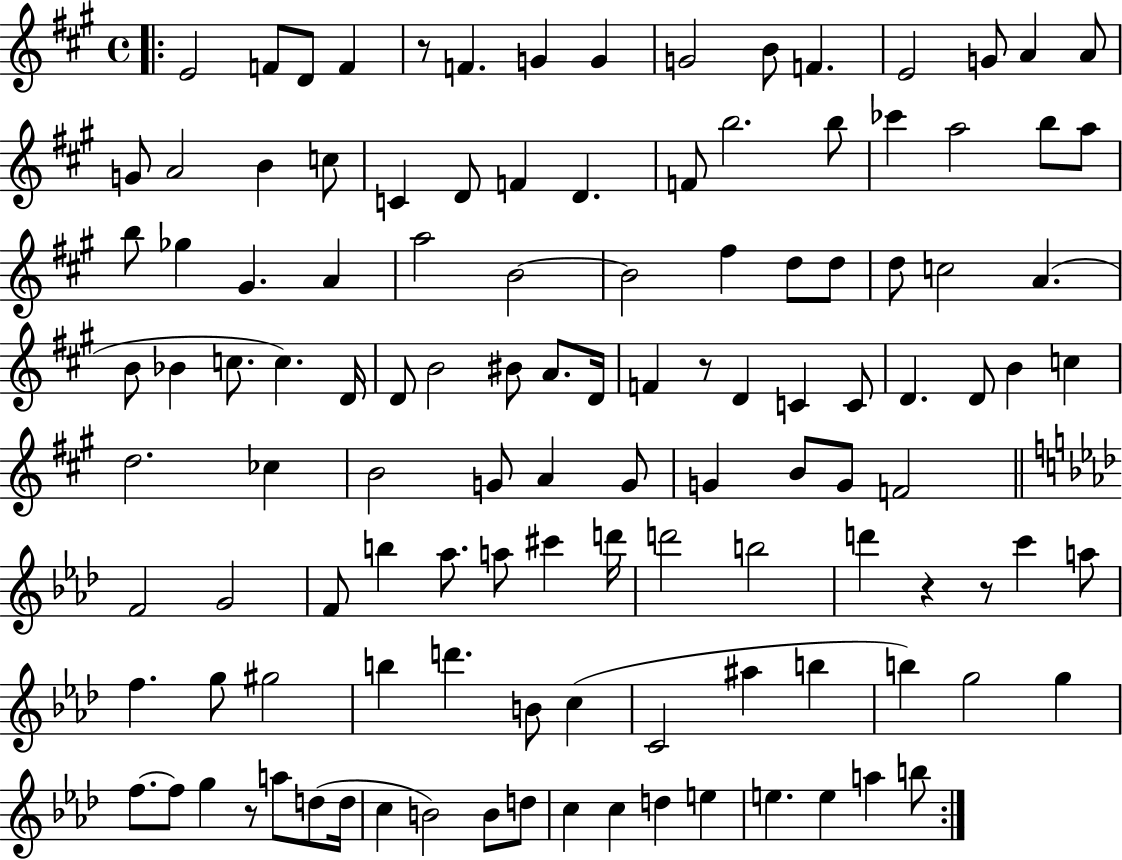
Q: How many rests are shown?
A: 5